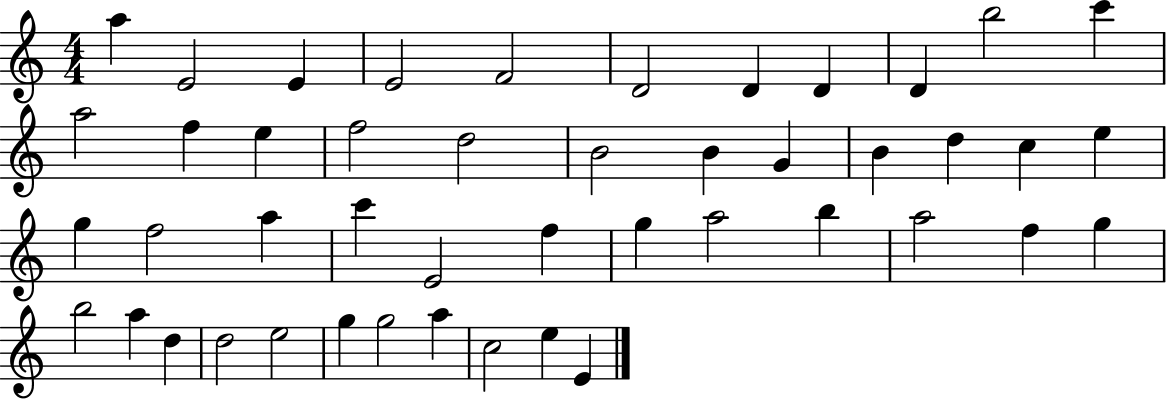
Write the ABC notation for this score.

X:1
T:
M:4/4
L:1/8
K:C
a2 E4 E2 | E4 F4 | D4 D2 D2 | D2 b4 c'2 |
a4 f2 e2 | f4 d4 | B4 B2 G2 | B2 d2 c2 e2 |
g2 f4 a2 | c'2 E4 f2 | g2 a4 b2 | a4 f2 g2 |
b4 a2 d2 | d4 e4 | g2 g4 a2 | c4 e2 E2 |]